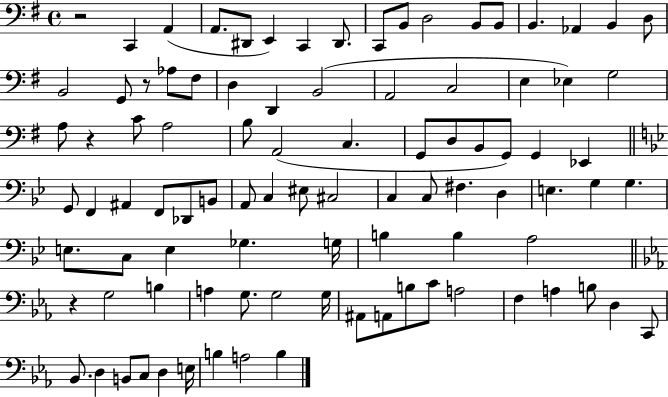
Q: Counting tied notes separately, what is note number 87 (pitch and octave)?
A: E3